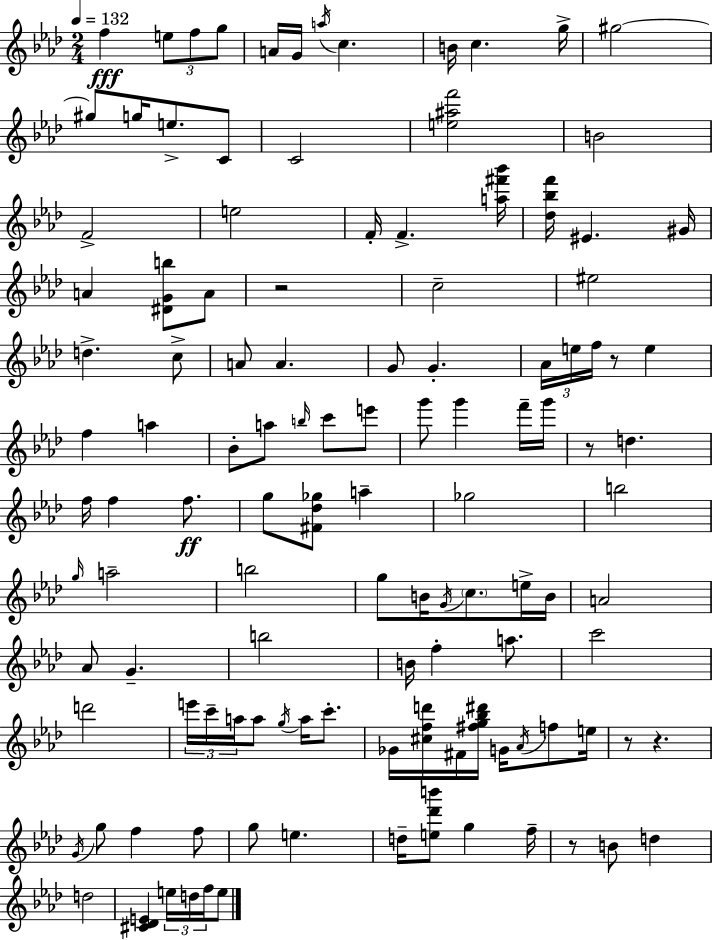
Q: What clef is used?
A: treble